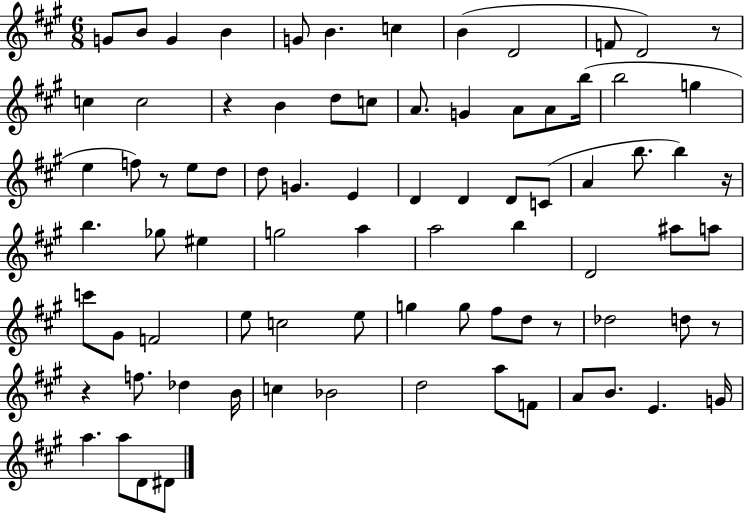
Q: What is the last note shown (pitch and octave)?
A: D#4